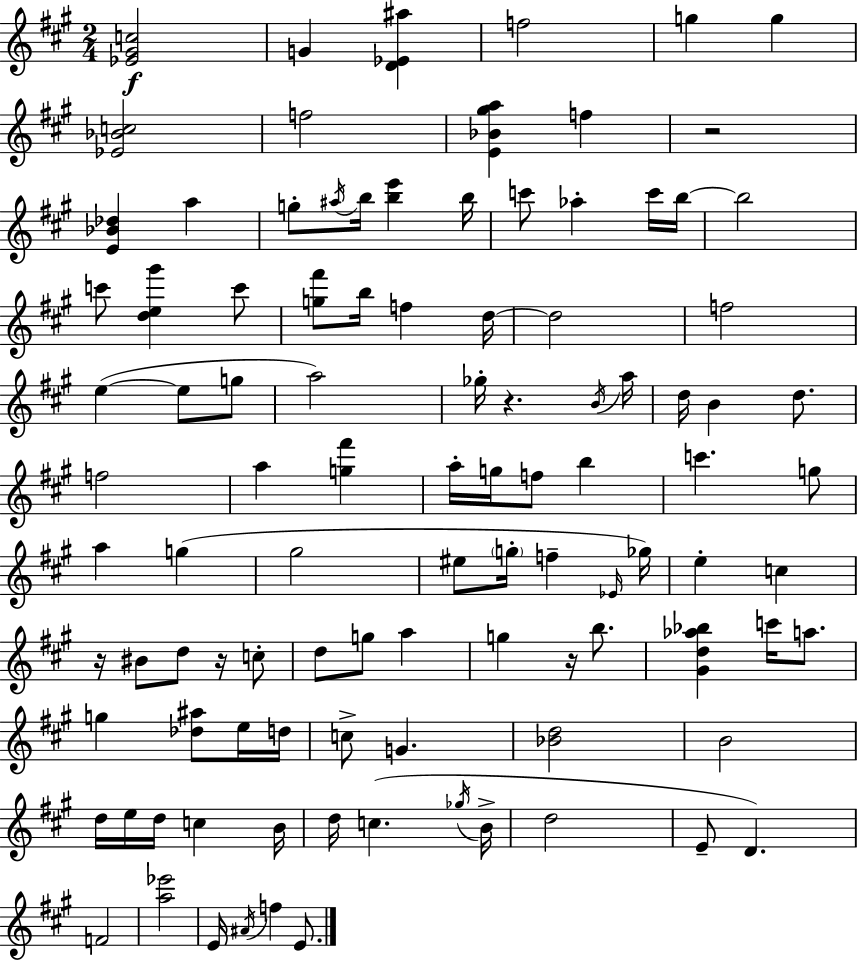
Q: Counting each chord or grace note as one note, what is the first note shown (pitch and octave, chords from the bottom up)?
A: [Eb4,G#4,C5]